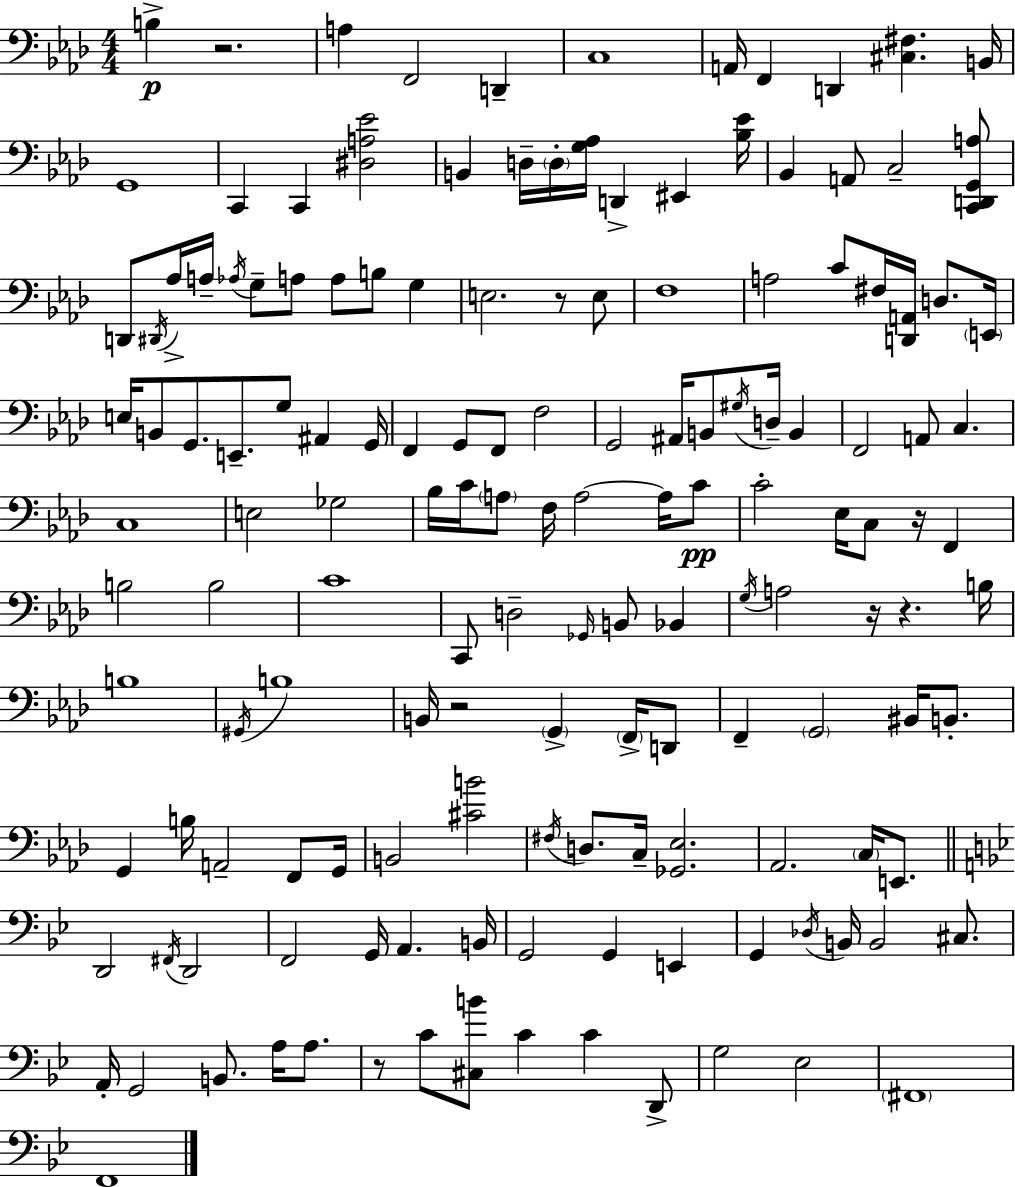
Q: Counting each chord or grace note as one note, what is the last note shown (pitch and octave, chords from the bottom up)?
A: F2